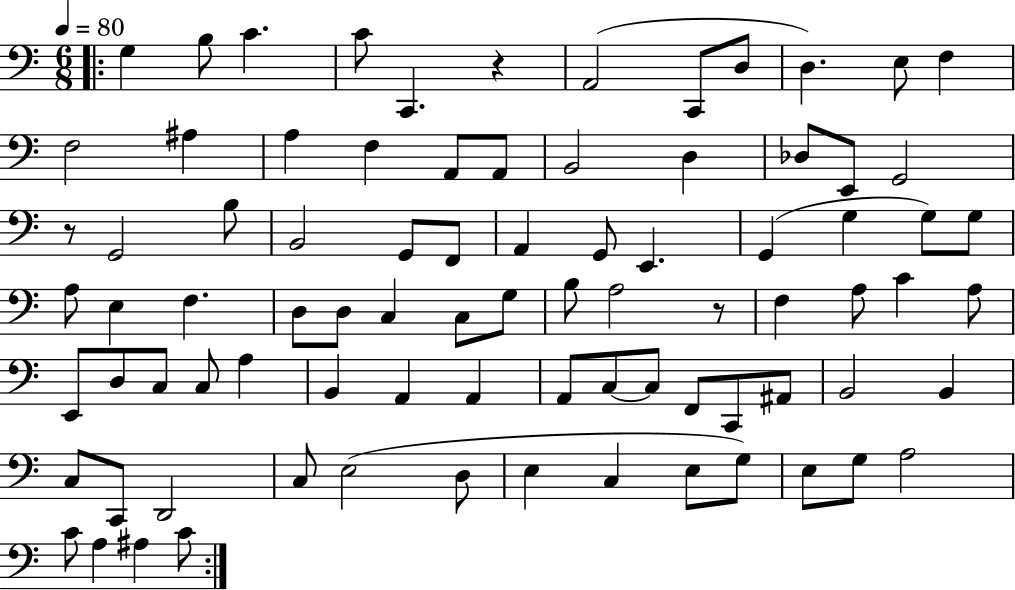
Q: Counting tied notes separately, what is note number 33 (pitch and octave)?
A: G3